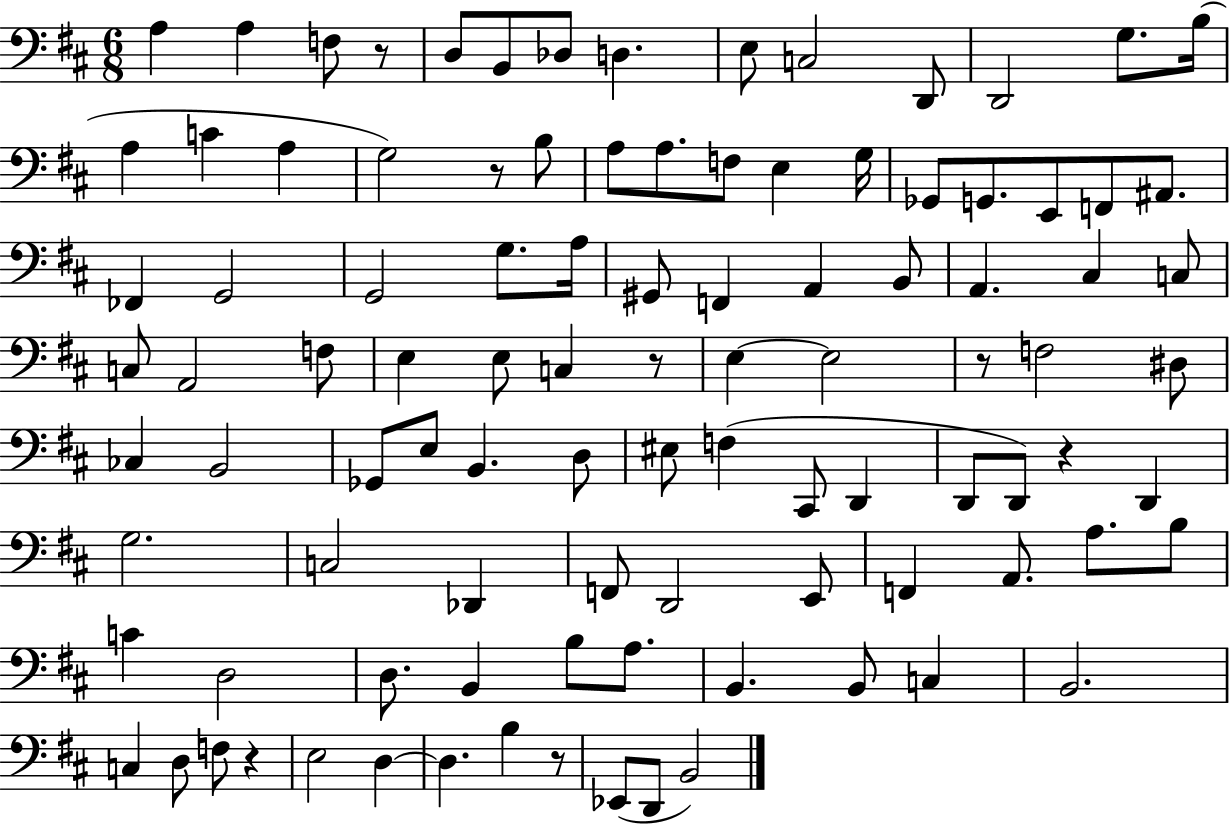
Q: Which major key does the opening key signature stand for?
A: D major